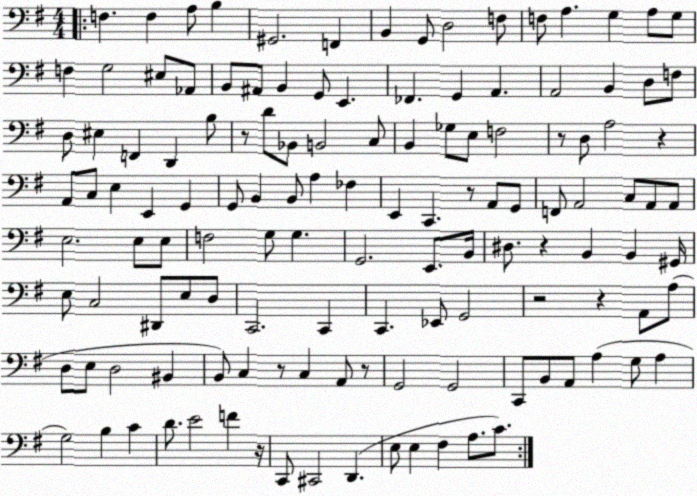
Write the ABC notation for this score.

X:1
T:
M:4/4
L:1/8
K:G clef=bass
|: =F,3 =F,2 A, B,2 | ^G,,6 =F,,2 | B,,2 G,, D,4 =F, | =F, A,3 G,2 A, G, |
=F,2 G,4 ^E, _A,, | B,, ^A,, B,,2 G,, E,,3 | _F,,3 G,,2 A,,3 | A,,4 B,,2 D, =F, |
D, ^E,2 =F,,2 D,,2 B, | z D _B,, =B,,4 C, | B,,2 _G, E, =F,4 | z D, A,4 z2 |
A,, C, E,2 E,,2 G,,2 | G,, B,,2 B,, A,2 _F,2 | E,,2 C,,3 z A,, G,, | =F,, A,,4 C, A,, A,, |
E,6 E, E, | =F,4 G, G,3 | G,,6 E,,3/2 B,,/2 | ^D,3/2 z2 B,,2 B,,2 ^G,,/2 |
E, C,4 ^D,, E, =D, | C,,6 C,,2 | C,,3 _E,, G,,4 | z4 z2 A,, (A, |
D, E, D,4 ^B,,2 | B,,) C,2 z C,2 A,, z | G,,4 G,,4 | C,, B,, A,, (A,2 G, A,2 |
G,4) B,2 C2 | D3/2 E4 =F2 z/2 | C,, ^C,,4 (D,,3 | E, E,2 F,2 A,3/2 C3/2) :|